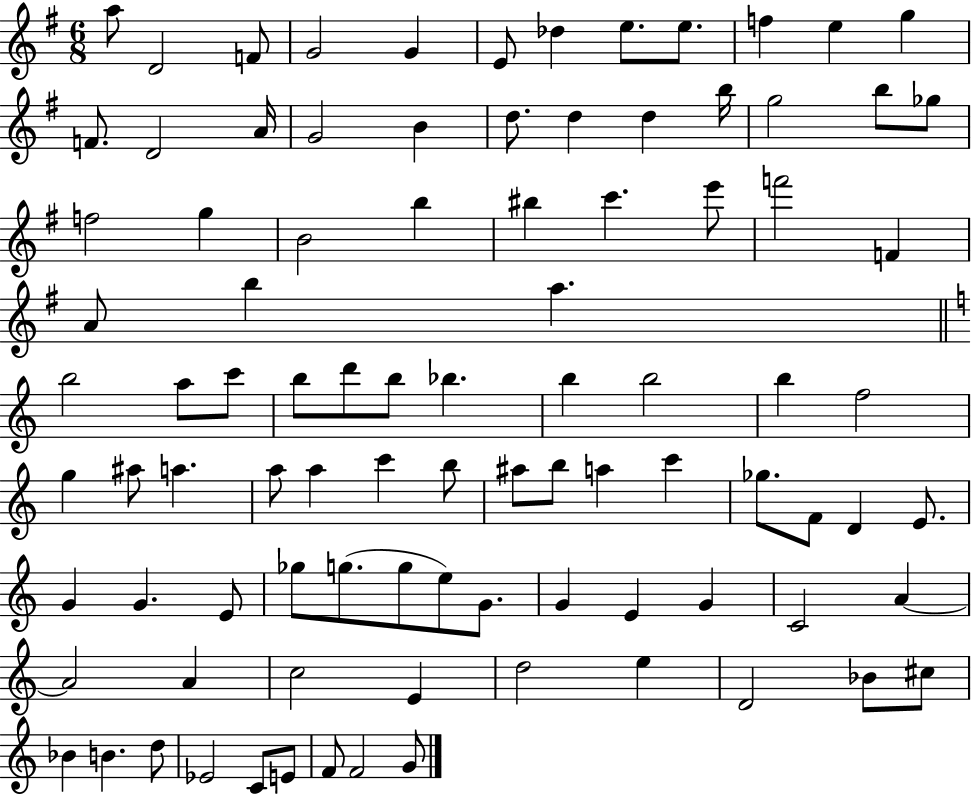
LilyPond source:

{
  \clef treble
  \numericTimeSignature
  \time 6/8
  \key g \major
  a''8 d'2 f'8 | g'2 g'4 | e'8 des''4 e''8. e''8. | f''4 e''4 g''4 | \break f'8. d'2 a'16 | g'2 b'4 | d''8. d''4 d''4 b''16 | g''2 b''8 ges''8 | \break f''2 g''4 | b'2 b''4 | bis''4 c'''4. e'''8 | f'''2 f'4 | \break a'8 b''4 a''4. | \bar "||" \break \key c \major b''2 a''8 c'''8 | b''8 d'''8 b''8 bes''4. | b''4 b''2 | b''4 f''2 | \break g''4 ais''8 a''4. | a''8 a''4 c'''4 b''8 | ais''8 b''8 a''4 c'''4 | ges''8. f'8 d'4 e'8. | \break g'4 g'4. e'8 | ges''8 g''8.( g''8 e''8) g'8. | g'4 e'4 g'4 | c'2 a'4~ | \break a'2 a'4 | c''2 e'4 | d''2 e''4 | d'2 bes'8 cis''8 | \break bes'4 b'4. d''8 | ees'2 c'8 e'8 | f'8 f'2 g'8 | \bar "|."
}